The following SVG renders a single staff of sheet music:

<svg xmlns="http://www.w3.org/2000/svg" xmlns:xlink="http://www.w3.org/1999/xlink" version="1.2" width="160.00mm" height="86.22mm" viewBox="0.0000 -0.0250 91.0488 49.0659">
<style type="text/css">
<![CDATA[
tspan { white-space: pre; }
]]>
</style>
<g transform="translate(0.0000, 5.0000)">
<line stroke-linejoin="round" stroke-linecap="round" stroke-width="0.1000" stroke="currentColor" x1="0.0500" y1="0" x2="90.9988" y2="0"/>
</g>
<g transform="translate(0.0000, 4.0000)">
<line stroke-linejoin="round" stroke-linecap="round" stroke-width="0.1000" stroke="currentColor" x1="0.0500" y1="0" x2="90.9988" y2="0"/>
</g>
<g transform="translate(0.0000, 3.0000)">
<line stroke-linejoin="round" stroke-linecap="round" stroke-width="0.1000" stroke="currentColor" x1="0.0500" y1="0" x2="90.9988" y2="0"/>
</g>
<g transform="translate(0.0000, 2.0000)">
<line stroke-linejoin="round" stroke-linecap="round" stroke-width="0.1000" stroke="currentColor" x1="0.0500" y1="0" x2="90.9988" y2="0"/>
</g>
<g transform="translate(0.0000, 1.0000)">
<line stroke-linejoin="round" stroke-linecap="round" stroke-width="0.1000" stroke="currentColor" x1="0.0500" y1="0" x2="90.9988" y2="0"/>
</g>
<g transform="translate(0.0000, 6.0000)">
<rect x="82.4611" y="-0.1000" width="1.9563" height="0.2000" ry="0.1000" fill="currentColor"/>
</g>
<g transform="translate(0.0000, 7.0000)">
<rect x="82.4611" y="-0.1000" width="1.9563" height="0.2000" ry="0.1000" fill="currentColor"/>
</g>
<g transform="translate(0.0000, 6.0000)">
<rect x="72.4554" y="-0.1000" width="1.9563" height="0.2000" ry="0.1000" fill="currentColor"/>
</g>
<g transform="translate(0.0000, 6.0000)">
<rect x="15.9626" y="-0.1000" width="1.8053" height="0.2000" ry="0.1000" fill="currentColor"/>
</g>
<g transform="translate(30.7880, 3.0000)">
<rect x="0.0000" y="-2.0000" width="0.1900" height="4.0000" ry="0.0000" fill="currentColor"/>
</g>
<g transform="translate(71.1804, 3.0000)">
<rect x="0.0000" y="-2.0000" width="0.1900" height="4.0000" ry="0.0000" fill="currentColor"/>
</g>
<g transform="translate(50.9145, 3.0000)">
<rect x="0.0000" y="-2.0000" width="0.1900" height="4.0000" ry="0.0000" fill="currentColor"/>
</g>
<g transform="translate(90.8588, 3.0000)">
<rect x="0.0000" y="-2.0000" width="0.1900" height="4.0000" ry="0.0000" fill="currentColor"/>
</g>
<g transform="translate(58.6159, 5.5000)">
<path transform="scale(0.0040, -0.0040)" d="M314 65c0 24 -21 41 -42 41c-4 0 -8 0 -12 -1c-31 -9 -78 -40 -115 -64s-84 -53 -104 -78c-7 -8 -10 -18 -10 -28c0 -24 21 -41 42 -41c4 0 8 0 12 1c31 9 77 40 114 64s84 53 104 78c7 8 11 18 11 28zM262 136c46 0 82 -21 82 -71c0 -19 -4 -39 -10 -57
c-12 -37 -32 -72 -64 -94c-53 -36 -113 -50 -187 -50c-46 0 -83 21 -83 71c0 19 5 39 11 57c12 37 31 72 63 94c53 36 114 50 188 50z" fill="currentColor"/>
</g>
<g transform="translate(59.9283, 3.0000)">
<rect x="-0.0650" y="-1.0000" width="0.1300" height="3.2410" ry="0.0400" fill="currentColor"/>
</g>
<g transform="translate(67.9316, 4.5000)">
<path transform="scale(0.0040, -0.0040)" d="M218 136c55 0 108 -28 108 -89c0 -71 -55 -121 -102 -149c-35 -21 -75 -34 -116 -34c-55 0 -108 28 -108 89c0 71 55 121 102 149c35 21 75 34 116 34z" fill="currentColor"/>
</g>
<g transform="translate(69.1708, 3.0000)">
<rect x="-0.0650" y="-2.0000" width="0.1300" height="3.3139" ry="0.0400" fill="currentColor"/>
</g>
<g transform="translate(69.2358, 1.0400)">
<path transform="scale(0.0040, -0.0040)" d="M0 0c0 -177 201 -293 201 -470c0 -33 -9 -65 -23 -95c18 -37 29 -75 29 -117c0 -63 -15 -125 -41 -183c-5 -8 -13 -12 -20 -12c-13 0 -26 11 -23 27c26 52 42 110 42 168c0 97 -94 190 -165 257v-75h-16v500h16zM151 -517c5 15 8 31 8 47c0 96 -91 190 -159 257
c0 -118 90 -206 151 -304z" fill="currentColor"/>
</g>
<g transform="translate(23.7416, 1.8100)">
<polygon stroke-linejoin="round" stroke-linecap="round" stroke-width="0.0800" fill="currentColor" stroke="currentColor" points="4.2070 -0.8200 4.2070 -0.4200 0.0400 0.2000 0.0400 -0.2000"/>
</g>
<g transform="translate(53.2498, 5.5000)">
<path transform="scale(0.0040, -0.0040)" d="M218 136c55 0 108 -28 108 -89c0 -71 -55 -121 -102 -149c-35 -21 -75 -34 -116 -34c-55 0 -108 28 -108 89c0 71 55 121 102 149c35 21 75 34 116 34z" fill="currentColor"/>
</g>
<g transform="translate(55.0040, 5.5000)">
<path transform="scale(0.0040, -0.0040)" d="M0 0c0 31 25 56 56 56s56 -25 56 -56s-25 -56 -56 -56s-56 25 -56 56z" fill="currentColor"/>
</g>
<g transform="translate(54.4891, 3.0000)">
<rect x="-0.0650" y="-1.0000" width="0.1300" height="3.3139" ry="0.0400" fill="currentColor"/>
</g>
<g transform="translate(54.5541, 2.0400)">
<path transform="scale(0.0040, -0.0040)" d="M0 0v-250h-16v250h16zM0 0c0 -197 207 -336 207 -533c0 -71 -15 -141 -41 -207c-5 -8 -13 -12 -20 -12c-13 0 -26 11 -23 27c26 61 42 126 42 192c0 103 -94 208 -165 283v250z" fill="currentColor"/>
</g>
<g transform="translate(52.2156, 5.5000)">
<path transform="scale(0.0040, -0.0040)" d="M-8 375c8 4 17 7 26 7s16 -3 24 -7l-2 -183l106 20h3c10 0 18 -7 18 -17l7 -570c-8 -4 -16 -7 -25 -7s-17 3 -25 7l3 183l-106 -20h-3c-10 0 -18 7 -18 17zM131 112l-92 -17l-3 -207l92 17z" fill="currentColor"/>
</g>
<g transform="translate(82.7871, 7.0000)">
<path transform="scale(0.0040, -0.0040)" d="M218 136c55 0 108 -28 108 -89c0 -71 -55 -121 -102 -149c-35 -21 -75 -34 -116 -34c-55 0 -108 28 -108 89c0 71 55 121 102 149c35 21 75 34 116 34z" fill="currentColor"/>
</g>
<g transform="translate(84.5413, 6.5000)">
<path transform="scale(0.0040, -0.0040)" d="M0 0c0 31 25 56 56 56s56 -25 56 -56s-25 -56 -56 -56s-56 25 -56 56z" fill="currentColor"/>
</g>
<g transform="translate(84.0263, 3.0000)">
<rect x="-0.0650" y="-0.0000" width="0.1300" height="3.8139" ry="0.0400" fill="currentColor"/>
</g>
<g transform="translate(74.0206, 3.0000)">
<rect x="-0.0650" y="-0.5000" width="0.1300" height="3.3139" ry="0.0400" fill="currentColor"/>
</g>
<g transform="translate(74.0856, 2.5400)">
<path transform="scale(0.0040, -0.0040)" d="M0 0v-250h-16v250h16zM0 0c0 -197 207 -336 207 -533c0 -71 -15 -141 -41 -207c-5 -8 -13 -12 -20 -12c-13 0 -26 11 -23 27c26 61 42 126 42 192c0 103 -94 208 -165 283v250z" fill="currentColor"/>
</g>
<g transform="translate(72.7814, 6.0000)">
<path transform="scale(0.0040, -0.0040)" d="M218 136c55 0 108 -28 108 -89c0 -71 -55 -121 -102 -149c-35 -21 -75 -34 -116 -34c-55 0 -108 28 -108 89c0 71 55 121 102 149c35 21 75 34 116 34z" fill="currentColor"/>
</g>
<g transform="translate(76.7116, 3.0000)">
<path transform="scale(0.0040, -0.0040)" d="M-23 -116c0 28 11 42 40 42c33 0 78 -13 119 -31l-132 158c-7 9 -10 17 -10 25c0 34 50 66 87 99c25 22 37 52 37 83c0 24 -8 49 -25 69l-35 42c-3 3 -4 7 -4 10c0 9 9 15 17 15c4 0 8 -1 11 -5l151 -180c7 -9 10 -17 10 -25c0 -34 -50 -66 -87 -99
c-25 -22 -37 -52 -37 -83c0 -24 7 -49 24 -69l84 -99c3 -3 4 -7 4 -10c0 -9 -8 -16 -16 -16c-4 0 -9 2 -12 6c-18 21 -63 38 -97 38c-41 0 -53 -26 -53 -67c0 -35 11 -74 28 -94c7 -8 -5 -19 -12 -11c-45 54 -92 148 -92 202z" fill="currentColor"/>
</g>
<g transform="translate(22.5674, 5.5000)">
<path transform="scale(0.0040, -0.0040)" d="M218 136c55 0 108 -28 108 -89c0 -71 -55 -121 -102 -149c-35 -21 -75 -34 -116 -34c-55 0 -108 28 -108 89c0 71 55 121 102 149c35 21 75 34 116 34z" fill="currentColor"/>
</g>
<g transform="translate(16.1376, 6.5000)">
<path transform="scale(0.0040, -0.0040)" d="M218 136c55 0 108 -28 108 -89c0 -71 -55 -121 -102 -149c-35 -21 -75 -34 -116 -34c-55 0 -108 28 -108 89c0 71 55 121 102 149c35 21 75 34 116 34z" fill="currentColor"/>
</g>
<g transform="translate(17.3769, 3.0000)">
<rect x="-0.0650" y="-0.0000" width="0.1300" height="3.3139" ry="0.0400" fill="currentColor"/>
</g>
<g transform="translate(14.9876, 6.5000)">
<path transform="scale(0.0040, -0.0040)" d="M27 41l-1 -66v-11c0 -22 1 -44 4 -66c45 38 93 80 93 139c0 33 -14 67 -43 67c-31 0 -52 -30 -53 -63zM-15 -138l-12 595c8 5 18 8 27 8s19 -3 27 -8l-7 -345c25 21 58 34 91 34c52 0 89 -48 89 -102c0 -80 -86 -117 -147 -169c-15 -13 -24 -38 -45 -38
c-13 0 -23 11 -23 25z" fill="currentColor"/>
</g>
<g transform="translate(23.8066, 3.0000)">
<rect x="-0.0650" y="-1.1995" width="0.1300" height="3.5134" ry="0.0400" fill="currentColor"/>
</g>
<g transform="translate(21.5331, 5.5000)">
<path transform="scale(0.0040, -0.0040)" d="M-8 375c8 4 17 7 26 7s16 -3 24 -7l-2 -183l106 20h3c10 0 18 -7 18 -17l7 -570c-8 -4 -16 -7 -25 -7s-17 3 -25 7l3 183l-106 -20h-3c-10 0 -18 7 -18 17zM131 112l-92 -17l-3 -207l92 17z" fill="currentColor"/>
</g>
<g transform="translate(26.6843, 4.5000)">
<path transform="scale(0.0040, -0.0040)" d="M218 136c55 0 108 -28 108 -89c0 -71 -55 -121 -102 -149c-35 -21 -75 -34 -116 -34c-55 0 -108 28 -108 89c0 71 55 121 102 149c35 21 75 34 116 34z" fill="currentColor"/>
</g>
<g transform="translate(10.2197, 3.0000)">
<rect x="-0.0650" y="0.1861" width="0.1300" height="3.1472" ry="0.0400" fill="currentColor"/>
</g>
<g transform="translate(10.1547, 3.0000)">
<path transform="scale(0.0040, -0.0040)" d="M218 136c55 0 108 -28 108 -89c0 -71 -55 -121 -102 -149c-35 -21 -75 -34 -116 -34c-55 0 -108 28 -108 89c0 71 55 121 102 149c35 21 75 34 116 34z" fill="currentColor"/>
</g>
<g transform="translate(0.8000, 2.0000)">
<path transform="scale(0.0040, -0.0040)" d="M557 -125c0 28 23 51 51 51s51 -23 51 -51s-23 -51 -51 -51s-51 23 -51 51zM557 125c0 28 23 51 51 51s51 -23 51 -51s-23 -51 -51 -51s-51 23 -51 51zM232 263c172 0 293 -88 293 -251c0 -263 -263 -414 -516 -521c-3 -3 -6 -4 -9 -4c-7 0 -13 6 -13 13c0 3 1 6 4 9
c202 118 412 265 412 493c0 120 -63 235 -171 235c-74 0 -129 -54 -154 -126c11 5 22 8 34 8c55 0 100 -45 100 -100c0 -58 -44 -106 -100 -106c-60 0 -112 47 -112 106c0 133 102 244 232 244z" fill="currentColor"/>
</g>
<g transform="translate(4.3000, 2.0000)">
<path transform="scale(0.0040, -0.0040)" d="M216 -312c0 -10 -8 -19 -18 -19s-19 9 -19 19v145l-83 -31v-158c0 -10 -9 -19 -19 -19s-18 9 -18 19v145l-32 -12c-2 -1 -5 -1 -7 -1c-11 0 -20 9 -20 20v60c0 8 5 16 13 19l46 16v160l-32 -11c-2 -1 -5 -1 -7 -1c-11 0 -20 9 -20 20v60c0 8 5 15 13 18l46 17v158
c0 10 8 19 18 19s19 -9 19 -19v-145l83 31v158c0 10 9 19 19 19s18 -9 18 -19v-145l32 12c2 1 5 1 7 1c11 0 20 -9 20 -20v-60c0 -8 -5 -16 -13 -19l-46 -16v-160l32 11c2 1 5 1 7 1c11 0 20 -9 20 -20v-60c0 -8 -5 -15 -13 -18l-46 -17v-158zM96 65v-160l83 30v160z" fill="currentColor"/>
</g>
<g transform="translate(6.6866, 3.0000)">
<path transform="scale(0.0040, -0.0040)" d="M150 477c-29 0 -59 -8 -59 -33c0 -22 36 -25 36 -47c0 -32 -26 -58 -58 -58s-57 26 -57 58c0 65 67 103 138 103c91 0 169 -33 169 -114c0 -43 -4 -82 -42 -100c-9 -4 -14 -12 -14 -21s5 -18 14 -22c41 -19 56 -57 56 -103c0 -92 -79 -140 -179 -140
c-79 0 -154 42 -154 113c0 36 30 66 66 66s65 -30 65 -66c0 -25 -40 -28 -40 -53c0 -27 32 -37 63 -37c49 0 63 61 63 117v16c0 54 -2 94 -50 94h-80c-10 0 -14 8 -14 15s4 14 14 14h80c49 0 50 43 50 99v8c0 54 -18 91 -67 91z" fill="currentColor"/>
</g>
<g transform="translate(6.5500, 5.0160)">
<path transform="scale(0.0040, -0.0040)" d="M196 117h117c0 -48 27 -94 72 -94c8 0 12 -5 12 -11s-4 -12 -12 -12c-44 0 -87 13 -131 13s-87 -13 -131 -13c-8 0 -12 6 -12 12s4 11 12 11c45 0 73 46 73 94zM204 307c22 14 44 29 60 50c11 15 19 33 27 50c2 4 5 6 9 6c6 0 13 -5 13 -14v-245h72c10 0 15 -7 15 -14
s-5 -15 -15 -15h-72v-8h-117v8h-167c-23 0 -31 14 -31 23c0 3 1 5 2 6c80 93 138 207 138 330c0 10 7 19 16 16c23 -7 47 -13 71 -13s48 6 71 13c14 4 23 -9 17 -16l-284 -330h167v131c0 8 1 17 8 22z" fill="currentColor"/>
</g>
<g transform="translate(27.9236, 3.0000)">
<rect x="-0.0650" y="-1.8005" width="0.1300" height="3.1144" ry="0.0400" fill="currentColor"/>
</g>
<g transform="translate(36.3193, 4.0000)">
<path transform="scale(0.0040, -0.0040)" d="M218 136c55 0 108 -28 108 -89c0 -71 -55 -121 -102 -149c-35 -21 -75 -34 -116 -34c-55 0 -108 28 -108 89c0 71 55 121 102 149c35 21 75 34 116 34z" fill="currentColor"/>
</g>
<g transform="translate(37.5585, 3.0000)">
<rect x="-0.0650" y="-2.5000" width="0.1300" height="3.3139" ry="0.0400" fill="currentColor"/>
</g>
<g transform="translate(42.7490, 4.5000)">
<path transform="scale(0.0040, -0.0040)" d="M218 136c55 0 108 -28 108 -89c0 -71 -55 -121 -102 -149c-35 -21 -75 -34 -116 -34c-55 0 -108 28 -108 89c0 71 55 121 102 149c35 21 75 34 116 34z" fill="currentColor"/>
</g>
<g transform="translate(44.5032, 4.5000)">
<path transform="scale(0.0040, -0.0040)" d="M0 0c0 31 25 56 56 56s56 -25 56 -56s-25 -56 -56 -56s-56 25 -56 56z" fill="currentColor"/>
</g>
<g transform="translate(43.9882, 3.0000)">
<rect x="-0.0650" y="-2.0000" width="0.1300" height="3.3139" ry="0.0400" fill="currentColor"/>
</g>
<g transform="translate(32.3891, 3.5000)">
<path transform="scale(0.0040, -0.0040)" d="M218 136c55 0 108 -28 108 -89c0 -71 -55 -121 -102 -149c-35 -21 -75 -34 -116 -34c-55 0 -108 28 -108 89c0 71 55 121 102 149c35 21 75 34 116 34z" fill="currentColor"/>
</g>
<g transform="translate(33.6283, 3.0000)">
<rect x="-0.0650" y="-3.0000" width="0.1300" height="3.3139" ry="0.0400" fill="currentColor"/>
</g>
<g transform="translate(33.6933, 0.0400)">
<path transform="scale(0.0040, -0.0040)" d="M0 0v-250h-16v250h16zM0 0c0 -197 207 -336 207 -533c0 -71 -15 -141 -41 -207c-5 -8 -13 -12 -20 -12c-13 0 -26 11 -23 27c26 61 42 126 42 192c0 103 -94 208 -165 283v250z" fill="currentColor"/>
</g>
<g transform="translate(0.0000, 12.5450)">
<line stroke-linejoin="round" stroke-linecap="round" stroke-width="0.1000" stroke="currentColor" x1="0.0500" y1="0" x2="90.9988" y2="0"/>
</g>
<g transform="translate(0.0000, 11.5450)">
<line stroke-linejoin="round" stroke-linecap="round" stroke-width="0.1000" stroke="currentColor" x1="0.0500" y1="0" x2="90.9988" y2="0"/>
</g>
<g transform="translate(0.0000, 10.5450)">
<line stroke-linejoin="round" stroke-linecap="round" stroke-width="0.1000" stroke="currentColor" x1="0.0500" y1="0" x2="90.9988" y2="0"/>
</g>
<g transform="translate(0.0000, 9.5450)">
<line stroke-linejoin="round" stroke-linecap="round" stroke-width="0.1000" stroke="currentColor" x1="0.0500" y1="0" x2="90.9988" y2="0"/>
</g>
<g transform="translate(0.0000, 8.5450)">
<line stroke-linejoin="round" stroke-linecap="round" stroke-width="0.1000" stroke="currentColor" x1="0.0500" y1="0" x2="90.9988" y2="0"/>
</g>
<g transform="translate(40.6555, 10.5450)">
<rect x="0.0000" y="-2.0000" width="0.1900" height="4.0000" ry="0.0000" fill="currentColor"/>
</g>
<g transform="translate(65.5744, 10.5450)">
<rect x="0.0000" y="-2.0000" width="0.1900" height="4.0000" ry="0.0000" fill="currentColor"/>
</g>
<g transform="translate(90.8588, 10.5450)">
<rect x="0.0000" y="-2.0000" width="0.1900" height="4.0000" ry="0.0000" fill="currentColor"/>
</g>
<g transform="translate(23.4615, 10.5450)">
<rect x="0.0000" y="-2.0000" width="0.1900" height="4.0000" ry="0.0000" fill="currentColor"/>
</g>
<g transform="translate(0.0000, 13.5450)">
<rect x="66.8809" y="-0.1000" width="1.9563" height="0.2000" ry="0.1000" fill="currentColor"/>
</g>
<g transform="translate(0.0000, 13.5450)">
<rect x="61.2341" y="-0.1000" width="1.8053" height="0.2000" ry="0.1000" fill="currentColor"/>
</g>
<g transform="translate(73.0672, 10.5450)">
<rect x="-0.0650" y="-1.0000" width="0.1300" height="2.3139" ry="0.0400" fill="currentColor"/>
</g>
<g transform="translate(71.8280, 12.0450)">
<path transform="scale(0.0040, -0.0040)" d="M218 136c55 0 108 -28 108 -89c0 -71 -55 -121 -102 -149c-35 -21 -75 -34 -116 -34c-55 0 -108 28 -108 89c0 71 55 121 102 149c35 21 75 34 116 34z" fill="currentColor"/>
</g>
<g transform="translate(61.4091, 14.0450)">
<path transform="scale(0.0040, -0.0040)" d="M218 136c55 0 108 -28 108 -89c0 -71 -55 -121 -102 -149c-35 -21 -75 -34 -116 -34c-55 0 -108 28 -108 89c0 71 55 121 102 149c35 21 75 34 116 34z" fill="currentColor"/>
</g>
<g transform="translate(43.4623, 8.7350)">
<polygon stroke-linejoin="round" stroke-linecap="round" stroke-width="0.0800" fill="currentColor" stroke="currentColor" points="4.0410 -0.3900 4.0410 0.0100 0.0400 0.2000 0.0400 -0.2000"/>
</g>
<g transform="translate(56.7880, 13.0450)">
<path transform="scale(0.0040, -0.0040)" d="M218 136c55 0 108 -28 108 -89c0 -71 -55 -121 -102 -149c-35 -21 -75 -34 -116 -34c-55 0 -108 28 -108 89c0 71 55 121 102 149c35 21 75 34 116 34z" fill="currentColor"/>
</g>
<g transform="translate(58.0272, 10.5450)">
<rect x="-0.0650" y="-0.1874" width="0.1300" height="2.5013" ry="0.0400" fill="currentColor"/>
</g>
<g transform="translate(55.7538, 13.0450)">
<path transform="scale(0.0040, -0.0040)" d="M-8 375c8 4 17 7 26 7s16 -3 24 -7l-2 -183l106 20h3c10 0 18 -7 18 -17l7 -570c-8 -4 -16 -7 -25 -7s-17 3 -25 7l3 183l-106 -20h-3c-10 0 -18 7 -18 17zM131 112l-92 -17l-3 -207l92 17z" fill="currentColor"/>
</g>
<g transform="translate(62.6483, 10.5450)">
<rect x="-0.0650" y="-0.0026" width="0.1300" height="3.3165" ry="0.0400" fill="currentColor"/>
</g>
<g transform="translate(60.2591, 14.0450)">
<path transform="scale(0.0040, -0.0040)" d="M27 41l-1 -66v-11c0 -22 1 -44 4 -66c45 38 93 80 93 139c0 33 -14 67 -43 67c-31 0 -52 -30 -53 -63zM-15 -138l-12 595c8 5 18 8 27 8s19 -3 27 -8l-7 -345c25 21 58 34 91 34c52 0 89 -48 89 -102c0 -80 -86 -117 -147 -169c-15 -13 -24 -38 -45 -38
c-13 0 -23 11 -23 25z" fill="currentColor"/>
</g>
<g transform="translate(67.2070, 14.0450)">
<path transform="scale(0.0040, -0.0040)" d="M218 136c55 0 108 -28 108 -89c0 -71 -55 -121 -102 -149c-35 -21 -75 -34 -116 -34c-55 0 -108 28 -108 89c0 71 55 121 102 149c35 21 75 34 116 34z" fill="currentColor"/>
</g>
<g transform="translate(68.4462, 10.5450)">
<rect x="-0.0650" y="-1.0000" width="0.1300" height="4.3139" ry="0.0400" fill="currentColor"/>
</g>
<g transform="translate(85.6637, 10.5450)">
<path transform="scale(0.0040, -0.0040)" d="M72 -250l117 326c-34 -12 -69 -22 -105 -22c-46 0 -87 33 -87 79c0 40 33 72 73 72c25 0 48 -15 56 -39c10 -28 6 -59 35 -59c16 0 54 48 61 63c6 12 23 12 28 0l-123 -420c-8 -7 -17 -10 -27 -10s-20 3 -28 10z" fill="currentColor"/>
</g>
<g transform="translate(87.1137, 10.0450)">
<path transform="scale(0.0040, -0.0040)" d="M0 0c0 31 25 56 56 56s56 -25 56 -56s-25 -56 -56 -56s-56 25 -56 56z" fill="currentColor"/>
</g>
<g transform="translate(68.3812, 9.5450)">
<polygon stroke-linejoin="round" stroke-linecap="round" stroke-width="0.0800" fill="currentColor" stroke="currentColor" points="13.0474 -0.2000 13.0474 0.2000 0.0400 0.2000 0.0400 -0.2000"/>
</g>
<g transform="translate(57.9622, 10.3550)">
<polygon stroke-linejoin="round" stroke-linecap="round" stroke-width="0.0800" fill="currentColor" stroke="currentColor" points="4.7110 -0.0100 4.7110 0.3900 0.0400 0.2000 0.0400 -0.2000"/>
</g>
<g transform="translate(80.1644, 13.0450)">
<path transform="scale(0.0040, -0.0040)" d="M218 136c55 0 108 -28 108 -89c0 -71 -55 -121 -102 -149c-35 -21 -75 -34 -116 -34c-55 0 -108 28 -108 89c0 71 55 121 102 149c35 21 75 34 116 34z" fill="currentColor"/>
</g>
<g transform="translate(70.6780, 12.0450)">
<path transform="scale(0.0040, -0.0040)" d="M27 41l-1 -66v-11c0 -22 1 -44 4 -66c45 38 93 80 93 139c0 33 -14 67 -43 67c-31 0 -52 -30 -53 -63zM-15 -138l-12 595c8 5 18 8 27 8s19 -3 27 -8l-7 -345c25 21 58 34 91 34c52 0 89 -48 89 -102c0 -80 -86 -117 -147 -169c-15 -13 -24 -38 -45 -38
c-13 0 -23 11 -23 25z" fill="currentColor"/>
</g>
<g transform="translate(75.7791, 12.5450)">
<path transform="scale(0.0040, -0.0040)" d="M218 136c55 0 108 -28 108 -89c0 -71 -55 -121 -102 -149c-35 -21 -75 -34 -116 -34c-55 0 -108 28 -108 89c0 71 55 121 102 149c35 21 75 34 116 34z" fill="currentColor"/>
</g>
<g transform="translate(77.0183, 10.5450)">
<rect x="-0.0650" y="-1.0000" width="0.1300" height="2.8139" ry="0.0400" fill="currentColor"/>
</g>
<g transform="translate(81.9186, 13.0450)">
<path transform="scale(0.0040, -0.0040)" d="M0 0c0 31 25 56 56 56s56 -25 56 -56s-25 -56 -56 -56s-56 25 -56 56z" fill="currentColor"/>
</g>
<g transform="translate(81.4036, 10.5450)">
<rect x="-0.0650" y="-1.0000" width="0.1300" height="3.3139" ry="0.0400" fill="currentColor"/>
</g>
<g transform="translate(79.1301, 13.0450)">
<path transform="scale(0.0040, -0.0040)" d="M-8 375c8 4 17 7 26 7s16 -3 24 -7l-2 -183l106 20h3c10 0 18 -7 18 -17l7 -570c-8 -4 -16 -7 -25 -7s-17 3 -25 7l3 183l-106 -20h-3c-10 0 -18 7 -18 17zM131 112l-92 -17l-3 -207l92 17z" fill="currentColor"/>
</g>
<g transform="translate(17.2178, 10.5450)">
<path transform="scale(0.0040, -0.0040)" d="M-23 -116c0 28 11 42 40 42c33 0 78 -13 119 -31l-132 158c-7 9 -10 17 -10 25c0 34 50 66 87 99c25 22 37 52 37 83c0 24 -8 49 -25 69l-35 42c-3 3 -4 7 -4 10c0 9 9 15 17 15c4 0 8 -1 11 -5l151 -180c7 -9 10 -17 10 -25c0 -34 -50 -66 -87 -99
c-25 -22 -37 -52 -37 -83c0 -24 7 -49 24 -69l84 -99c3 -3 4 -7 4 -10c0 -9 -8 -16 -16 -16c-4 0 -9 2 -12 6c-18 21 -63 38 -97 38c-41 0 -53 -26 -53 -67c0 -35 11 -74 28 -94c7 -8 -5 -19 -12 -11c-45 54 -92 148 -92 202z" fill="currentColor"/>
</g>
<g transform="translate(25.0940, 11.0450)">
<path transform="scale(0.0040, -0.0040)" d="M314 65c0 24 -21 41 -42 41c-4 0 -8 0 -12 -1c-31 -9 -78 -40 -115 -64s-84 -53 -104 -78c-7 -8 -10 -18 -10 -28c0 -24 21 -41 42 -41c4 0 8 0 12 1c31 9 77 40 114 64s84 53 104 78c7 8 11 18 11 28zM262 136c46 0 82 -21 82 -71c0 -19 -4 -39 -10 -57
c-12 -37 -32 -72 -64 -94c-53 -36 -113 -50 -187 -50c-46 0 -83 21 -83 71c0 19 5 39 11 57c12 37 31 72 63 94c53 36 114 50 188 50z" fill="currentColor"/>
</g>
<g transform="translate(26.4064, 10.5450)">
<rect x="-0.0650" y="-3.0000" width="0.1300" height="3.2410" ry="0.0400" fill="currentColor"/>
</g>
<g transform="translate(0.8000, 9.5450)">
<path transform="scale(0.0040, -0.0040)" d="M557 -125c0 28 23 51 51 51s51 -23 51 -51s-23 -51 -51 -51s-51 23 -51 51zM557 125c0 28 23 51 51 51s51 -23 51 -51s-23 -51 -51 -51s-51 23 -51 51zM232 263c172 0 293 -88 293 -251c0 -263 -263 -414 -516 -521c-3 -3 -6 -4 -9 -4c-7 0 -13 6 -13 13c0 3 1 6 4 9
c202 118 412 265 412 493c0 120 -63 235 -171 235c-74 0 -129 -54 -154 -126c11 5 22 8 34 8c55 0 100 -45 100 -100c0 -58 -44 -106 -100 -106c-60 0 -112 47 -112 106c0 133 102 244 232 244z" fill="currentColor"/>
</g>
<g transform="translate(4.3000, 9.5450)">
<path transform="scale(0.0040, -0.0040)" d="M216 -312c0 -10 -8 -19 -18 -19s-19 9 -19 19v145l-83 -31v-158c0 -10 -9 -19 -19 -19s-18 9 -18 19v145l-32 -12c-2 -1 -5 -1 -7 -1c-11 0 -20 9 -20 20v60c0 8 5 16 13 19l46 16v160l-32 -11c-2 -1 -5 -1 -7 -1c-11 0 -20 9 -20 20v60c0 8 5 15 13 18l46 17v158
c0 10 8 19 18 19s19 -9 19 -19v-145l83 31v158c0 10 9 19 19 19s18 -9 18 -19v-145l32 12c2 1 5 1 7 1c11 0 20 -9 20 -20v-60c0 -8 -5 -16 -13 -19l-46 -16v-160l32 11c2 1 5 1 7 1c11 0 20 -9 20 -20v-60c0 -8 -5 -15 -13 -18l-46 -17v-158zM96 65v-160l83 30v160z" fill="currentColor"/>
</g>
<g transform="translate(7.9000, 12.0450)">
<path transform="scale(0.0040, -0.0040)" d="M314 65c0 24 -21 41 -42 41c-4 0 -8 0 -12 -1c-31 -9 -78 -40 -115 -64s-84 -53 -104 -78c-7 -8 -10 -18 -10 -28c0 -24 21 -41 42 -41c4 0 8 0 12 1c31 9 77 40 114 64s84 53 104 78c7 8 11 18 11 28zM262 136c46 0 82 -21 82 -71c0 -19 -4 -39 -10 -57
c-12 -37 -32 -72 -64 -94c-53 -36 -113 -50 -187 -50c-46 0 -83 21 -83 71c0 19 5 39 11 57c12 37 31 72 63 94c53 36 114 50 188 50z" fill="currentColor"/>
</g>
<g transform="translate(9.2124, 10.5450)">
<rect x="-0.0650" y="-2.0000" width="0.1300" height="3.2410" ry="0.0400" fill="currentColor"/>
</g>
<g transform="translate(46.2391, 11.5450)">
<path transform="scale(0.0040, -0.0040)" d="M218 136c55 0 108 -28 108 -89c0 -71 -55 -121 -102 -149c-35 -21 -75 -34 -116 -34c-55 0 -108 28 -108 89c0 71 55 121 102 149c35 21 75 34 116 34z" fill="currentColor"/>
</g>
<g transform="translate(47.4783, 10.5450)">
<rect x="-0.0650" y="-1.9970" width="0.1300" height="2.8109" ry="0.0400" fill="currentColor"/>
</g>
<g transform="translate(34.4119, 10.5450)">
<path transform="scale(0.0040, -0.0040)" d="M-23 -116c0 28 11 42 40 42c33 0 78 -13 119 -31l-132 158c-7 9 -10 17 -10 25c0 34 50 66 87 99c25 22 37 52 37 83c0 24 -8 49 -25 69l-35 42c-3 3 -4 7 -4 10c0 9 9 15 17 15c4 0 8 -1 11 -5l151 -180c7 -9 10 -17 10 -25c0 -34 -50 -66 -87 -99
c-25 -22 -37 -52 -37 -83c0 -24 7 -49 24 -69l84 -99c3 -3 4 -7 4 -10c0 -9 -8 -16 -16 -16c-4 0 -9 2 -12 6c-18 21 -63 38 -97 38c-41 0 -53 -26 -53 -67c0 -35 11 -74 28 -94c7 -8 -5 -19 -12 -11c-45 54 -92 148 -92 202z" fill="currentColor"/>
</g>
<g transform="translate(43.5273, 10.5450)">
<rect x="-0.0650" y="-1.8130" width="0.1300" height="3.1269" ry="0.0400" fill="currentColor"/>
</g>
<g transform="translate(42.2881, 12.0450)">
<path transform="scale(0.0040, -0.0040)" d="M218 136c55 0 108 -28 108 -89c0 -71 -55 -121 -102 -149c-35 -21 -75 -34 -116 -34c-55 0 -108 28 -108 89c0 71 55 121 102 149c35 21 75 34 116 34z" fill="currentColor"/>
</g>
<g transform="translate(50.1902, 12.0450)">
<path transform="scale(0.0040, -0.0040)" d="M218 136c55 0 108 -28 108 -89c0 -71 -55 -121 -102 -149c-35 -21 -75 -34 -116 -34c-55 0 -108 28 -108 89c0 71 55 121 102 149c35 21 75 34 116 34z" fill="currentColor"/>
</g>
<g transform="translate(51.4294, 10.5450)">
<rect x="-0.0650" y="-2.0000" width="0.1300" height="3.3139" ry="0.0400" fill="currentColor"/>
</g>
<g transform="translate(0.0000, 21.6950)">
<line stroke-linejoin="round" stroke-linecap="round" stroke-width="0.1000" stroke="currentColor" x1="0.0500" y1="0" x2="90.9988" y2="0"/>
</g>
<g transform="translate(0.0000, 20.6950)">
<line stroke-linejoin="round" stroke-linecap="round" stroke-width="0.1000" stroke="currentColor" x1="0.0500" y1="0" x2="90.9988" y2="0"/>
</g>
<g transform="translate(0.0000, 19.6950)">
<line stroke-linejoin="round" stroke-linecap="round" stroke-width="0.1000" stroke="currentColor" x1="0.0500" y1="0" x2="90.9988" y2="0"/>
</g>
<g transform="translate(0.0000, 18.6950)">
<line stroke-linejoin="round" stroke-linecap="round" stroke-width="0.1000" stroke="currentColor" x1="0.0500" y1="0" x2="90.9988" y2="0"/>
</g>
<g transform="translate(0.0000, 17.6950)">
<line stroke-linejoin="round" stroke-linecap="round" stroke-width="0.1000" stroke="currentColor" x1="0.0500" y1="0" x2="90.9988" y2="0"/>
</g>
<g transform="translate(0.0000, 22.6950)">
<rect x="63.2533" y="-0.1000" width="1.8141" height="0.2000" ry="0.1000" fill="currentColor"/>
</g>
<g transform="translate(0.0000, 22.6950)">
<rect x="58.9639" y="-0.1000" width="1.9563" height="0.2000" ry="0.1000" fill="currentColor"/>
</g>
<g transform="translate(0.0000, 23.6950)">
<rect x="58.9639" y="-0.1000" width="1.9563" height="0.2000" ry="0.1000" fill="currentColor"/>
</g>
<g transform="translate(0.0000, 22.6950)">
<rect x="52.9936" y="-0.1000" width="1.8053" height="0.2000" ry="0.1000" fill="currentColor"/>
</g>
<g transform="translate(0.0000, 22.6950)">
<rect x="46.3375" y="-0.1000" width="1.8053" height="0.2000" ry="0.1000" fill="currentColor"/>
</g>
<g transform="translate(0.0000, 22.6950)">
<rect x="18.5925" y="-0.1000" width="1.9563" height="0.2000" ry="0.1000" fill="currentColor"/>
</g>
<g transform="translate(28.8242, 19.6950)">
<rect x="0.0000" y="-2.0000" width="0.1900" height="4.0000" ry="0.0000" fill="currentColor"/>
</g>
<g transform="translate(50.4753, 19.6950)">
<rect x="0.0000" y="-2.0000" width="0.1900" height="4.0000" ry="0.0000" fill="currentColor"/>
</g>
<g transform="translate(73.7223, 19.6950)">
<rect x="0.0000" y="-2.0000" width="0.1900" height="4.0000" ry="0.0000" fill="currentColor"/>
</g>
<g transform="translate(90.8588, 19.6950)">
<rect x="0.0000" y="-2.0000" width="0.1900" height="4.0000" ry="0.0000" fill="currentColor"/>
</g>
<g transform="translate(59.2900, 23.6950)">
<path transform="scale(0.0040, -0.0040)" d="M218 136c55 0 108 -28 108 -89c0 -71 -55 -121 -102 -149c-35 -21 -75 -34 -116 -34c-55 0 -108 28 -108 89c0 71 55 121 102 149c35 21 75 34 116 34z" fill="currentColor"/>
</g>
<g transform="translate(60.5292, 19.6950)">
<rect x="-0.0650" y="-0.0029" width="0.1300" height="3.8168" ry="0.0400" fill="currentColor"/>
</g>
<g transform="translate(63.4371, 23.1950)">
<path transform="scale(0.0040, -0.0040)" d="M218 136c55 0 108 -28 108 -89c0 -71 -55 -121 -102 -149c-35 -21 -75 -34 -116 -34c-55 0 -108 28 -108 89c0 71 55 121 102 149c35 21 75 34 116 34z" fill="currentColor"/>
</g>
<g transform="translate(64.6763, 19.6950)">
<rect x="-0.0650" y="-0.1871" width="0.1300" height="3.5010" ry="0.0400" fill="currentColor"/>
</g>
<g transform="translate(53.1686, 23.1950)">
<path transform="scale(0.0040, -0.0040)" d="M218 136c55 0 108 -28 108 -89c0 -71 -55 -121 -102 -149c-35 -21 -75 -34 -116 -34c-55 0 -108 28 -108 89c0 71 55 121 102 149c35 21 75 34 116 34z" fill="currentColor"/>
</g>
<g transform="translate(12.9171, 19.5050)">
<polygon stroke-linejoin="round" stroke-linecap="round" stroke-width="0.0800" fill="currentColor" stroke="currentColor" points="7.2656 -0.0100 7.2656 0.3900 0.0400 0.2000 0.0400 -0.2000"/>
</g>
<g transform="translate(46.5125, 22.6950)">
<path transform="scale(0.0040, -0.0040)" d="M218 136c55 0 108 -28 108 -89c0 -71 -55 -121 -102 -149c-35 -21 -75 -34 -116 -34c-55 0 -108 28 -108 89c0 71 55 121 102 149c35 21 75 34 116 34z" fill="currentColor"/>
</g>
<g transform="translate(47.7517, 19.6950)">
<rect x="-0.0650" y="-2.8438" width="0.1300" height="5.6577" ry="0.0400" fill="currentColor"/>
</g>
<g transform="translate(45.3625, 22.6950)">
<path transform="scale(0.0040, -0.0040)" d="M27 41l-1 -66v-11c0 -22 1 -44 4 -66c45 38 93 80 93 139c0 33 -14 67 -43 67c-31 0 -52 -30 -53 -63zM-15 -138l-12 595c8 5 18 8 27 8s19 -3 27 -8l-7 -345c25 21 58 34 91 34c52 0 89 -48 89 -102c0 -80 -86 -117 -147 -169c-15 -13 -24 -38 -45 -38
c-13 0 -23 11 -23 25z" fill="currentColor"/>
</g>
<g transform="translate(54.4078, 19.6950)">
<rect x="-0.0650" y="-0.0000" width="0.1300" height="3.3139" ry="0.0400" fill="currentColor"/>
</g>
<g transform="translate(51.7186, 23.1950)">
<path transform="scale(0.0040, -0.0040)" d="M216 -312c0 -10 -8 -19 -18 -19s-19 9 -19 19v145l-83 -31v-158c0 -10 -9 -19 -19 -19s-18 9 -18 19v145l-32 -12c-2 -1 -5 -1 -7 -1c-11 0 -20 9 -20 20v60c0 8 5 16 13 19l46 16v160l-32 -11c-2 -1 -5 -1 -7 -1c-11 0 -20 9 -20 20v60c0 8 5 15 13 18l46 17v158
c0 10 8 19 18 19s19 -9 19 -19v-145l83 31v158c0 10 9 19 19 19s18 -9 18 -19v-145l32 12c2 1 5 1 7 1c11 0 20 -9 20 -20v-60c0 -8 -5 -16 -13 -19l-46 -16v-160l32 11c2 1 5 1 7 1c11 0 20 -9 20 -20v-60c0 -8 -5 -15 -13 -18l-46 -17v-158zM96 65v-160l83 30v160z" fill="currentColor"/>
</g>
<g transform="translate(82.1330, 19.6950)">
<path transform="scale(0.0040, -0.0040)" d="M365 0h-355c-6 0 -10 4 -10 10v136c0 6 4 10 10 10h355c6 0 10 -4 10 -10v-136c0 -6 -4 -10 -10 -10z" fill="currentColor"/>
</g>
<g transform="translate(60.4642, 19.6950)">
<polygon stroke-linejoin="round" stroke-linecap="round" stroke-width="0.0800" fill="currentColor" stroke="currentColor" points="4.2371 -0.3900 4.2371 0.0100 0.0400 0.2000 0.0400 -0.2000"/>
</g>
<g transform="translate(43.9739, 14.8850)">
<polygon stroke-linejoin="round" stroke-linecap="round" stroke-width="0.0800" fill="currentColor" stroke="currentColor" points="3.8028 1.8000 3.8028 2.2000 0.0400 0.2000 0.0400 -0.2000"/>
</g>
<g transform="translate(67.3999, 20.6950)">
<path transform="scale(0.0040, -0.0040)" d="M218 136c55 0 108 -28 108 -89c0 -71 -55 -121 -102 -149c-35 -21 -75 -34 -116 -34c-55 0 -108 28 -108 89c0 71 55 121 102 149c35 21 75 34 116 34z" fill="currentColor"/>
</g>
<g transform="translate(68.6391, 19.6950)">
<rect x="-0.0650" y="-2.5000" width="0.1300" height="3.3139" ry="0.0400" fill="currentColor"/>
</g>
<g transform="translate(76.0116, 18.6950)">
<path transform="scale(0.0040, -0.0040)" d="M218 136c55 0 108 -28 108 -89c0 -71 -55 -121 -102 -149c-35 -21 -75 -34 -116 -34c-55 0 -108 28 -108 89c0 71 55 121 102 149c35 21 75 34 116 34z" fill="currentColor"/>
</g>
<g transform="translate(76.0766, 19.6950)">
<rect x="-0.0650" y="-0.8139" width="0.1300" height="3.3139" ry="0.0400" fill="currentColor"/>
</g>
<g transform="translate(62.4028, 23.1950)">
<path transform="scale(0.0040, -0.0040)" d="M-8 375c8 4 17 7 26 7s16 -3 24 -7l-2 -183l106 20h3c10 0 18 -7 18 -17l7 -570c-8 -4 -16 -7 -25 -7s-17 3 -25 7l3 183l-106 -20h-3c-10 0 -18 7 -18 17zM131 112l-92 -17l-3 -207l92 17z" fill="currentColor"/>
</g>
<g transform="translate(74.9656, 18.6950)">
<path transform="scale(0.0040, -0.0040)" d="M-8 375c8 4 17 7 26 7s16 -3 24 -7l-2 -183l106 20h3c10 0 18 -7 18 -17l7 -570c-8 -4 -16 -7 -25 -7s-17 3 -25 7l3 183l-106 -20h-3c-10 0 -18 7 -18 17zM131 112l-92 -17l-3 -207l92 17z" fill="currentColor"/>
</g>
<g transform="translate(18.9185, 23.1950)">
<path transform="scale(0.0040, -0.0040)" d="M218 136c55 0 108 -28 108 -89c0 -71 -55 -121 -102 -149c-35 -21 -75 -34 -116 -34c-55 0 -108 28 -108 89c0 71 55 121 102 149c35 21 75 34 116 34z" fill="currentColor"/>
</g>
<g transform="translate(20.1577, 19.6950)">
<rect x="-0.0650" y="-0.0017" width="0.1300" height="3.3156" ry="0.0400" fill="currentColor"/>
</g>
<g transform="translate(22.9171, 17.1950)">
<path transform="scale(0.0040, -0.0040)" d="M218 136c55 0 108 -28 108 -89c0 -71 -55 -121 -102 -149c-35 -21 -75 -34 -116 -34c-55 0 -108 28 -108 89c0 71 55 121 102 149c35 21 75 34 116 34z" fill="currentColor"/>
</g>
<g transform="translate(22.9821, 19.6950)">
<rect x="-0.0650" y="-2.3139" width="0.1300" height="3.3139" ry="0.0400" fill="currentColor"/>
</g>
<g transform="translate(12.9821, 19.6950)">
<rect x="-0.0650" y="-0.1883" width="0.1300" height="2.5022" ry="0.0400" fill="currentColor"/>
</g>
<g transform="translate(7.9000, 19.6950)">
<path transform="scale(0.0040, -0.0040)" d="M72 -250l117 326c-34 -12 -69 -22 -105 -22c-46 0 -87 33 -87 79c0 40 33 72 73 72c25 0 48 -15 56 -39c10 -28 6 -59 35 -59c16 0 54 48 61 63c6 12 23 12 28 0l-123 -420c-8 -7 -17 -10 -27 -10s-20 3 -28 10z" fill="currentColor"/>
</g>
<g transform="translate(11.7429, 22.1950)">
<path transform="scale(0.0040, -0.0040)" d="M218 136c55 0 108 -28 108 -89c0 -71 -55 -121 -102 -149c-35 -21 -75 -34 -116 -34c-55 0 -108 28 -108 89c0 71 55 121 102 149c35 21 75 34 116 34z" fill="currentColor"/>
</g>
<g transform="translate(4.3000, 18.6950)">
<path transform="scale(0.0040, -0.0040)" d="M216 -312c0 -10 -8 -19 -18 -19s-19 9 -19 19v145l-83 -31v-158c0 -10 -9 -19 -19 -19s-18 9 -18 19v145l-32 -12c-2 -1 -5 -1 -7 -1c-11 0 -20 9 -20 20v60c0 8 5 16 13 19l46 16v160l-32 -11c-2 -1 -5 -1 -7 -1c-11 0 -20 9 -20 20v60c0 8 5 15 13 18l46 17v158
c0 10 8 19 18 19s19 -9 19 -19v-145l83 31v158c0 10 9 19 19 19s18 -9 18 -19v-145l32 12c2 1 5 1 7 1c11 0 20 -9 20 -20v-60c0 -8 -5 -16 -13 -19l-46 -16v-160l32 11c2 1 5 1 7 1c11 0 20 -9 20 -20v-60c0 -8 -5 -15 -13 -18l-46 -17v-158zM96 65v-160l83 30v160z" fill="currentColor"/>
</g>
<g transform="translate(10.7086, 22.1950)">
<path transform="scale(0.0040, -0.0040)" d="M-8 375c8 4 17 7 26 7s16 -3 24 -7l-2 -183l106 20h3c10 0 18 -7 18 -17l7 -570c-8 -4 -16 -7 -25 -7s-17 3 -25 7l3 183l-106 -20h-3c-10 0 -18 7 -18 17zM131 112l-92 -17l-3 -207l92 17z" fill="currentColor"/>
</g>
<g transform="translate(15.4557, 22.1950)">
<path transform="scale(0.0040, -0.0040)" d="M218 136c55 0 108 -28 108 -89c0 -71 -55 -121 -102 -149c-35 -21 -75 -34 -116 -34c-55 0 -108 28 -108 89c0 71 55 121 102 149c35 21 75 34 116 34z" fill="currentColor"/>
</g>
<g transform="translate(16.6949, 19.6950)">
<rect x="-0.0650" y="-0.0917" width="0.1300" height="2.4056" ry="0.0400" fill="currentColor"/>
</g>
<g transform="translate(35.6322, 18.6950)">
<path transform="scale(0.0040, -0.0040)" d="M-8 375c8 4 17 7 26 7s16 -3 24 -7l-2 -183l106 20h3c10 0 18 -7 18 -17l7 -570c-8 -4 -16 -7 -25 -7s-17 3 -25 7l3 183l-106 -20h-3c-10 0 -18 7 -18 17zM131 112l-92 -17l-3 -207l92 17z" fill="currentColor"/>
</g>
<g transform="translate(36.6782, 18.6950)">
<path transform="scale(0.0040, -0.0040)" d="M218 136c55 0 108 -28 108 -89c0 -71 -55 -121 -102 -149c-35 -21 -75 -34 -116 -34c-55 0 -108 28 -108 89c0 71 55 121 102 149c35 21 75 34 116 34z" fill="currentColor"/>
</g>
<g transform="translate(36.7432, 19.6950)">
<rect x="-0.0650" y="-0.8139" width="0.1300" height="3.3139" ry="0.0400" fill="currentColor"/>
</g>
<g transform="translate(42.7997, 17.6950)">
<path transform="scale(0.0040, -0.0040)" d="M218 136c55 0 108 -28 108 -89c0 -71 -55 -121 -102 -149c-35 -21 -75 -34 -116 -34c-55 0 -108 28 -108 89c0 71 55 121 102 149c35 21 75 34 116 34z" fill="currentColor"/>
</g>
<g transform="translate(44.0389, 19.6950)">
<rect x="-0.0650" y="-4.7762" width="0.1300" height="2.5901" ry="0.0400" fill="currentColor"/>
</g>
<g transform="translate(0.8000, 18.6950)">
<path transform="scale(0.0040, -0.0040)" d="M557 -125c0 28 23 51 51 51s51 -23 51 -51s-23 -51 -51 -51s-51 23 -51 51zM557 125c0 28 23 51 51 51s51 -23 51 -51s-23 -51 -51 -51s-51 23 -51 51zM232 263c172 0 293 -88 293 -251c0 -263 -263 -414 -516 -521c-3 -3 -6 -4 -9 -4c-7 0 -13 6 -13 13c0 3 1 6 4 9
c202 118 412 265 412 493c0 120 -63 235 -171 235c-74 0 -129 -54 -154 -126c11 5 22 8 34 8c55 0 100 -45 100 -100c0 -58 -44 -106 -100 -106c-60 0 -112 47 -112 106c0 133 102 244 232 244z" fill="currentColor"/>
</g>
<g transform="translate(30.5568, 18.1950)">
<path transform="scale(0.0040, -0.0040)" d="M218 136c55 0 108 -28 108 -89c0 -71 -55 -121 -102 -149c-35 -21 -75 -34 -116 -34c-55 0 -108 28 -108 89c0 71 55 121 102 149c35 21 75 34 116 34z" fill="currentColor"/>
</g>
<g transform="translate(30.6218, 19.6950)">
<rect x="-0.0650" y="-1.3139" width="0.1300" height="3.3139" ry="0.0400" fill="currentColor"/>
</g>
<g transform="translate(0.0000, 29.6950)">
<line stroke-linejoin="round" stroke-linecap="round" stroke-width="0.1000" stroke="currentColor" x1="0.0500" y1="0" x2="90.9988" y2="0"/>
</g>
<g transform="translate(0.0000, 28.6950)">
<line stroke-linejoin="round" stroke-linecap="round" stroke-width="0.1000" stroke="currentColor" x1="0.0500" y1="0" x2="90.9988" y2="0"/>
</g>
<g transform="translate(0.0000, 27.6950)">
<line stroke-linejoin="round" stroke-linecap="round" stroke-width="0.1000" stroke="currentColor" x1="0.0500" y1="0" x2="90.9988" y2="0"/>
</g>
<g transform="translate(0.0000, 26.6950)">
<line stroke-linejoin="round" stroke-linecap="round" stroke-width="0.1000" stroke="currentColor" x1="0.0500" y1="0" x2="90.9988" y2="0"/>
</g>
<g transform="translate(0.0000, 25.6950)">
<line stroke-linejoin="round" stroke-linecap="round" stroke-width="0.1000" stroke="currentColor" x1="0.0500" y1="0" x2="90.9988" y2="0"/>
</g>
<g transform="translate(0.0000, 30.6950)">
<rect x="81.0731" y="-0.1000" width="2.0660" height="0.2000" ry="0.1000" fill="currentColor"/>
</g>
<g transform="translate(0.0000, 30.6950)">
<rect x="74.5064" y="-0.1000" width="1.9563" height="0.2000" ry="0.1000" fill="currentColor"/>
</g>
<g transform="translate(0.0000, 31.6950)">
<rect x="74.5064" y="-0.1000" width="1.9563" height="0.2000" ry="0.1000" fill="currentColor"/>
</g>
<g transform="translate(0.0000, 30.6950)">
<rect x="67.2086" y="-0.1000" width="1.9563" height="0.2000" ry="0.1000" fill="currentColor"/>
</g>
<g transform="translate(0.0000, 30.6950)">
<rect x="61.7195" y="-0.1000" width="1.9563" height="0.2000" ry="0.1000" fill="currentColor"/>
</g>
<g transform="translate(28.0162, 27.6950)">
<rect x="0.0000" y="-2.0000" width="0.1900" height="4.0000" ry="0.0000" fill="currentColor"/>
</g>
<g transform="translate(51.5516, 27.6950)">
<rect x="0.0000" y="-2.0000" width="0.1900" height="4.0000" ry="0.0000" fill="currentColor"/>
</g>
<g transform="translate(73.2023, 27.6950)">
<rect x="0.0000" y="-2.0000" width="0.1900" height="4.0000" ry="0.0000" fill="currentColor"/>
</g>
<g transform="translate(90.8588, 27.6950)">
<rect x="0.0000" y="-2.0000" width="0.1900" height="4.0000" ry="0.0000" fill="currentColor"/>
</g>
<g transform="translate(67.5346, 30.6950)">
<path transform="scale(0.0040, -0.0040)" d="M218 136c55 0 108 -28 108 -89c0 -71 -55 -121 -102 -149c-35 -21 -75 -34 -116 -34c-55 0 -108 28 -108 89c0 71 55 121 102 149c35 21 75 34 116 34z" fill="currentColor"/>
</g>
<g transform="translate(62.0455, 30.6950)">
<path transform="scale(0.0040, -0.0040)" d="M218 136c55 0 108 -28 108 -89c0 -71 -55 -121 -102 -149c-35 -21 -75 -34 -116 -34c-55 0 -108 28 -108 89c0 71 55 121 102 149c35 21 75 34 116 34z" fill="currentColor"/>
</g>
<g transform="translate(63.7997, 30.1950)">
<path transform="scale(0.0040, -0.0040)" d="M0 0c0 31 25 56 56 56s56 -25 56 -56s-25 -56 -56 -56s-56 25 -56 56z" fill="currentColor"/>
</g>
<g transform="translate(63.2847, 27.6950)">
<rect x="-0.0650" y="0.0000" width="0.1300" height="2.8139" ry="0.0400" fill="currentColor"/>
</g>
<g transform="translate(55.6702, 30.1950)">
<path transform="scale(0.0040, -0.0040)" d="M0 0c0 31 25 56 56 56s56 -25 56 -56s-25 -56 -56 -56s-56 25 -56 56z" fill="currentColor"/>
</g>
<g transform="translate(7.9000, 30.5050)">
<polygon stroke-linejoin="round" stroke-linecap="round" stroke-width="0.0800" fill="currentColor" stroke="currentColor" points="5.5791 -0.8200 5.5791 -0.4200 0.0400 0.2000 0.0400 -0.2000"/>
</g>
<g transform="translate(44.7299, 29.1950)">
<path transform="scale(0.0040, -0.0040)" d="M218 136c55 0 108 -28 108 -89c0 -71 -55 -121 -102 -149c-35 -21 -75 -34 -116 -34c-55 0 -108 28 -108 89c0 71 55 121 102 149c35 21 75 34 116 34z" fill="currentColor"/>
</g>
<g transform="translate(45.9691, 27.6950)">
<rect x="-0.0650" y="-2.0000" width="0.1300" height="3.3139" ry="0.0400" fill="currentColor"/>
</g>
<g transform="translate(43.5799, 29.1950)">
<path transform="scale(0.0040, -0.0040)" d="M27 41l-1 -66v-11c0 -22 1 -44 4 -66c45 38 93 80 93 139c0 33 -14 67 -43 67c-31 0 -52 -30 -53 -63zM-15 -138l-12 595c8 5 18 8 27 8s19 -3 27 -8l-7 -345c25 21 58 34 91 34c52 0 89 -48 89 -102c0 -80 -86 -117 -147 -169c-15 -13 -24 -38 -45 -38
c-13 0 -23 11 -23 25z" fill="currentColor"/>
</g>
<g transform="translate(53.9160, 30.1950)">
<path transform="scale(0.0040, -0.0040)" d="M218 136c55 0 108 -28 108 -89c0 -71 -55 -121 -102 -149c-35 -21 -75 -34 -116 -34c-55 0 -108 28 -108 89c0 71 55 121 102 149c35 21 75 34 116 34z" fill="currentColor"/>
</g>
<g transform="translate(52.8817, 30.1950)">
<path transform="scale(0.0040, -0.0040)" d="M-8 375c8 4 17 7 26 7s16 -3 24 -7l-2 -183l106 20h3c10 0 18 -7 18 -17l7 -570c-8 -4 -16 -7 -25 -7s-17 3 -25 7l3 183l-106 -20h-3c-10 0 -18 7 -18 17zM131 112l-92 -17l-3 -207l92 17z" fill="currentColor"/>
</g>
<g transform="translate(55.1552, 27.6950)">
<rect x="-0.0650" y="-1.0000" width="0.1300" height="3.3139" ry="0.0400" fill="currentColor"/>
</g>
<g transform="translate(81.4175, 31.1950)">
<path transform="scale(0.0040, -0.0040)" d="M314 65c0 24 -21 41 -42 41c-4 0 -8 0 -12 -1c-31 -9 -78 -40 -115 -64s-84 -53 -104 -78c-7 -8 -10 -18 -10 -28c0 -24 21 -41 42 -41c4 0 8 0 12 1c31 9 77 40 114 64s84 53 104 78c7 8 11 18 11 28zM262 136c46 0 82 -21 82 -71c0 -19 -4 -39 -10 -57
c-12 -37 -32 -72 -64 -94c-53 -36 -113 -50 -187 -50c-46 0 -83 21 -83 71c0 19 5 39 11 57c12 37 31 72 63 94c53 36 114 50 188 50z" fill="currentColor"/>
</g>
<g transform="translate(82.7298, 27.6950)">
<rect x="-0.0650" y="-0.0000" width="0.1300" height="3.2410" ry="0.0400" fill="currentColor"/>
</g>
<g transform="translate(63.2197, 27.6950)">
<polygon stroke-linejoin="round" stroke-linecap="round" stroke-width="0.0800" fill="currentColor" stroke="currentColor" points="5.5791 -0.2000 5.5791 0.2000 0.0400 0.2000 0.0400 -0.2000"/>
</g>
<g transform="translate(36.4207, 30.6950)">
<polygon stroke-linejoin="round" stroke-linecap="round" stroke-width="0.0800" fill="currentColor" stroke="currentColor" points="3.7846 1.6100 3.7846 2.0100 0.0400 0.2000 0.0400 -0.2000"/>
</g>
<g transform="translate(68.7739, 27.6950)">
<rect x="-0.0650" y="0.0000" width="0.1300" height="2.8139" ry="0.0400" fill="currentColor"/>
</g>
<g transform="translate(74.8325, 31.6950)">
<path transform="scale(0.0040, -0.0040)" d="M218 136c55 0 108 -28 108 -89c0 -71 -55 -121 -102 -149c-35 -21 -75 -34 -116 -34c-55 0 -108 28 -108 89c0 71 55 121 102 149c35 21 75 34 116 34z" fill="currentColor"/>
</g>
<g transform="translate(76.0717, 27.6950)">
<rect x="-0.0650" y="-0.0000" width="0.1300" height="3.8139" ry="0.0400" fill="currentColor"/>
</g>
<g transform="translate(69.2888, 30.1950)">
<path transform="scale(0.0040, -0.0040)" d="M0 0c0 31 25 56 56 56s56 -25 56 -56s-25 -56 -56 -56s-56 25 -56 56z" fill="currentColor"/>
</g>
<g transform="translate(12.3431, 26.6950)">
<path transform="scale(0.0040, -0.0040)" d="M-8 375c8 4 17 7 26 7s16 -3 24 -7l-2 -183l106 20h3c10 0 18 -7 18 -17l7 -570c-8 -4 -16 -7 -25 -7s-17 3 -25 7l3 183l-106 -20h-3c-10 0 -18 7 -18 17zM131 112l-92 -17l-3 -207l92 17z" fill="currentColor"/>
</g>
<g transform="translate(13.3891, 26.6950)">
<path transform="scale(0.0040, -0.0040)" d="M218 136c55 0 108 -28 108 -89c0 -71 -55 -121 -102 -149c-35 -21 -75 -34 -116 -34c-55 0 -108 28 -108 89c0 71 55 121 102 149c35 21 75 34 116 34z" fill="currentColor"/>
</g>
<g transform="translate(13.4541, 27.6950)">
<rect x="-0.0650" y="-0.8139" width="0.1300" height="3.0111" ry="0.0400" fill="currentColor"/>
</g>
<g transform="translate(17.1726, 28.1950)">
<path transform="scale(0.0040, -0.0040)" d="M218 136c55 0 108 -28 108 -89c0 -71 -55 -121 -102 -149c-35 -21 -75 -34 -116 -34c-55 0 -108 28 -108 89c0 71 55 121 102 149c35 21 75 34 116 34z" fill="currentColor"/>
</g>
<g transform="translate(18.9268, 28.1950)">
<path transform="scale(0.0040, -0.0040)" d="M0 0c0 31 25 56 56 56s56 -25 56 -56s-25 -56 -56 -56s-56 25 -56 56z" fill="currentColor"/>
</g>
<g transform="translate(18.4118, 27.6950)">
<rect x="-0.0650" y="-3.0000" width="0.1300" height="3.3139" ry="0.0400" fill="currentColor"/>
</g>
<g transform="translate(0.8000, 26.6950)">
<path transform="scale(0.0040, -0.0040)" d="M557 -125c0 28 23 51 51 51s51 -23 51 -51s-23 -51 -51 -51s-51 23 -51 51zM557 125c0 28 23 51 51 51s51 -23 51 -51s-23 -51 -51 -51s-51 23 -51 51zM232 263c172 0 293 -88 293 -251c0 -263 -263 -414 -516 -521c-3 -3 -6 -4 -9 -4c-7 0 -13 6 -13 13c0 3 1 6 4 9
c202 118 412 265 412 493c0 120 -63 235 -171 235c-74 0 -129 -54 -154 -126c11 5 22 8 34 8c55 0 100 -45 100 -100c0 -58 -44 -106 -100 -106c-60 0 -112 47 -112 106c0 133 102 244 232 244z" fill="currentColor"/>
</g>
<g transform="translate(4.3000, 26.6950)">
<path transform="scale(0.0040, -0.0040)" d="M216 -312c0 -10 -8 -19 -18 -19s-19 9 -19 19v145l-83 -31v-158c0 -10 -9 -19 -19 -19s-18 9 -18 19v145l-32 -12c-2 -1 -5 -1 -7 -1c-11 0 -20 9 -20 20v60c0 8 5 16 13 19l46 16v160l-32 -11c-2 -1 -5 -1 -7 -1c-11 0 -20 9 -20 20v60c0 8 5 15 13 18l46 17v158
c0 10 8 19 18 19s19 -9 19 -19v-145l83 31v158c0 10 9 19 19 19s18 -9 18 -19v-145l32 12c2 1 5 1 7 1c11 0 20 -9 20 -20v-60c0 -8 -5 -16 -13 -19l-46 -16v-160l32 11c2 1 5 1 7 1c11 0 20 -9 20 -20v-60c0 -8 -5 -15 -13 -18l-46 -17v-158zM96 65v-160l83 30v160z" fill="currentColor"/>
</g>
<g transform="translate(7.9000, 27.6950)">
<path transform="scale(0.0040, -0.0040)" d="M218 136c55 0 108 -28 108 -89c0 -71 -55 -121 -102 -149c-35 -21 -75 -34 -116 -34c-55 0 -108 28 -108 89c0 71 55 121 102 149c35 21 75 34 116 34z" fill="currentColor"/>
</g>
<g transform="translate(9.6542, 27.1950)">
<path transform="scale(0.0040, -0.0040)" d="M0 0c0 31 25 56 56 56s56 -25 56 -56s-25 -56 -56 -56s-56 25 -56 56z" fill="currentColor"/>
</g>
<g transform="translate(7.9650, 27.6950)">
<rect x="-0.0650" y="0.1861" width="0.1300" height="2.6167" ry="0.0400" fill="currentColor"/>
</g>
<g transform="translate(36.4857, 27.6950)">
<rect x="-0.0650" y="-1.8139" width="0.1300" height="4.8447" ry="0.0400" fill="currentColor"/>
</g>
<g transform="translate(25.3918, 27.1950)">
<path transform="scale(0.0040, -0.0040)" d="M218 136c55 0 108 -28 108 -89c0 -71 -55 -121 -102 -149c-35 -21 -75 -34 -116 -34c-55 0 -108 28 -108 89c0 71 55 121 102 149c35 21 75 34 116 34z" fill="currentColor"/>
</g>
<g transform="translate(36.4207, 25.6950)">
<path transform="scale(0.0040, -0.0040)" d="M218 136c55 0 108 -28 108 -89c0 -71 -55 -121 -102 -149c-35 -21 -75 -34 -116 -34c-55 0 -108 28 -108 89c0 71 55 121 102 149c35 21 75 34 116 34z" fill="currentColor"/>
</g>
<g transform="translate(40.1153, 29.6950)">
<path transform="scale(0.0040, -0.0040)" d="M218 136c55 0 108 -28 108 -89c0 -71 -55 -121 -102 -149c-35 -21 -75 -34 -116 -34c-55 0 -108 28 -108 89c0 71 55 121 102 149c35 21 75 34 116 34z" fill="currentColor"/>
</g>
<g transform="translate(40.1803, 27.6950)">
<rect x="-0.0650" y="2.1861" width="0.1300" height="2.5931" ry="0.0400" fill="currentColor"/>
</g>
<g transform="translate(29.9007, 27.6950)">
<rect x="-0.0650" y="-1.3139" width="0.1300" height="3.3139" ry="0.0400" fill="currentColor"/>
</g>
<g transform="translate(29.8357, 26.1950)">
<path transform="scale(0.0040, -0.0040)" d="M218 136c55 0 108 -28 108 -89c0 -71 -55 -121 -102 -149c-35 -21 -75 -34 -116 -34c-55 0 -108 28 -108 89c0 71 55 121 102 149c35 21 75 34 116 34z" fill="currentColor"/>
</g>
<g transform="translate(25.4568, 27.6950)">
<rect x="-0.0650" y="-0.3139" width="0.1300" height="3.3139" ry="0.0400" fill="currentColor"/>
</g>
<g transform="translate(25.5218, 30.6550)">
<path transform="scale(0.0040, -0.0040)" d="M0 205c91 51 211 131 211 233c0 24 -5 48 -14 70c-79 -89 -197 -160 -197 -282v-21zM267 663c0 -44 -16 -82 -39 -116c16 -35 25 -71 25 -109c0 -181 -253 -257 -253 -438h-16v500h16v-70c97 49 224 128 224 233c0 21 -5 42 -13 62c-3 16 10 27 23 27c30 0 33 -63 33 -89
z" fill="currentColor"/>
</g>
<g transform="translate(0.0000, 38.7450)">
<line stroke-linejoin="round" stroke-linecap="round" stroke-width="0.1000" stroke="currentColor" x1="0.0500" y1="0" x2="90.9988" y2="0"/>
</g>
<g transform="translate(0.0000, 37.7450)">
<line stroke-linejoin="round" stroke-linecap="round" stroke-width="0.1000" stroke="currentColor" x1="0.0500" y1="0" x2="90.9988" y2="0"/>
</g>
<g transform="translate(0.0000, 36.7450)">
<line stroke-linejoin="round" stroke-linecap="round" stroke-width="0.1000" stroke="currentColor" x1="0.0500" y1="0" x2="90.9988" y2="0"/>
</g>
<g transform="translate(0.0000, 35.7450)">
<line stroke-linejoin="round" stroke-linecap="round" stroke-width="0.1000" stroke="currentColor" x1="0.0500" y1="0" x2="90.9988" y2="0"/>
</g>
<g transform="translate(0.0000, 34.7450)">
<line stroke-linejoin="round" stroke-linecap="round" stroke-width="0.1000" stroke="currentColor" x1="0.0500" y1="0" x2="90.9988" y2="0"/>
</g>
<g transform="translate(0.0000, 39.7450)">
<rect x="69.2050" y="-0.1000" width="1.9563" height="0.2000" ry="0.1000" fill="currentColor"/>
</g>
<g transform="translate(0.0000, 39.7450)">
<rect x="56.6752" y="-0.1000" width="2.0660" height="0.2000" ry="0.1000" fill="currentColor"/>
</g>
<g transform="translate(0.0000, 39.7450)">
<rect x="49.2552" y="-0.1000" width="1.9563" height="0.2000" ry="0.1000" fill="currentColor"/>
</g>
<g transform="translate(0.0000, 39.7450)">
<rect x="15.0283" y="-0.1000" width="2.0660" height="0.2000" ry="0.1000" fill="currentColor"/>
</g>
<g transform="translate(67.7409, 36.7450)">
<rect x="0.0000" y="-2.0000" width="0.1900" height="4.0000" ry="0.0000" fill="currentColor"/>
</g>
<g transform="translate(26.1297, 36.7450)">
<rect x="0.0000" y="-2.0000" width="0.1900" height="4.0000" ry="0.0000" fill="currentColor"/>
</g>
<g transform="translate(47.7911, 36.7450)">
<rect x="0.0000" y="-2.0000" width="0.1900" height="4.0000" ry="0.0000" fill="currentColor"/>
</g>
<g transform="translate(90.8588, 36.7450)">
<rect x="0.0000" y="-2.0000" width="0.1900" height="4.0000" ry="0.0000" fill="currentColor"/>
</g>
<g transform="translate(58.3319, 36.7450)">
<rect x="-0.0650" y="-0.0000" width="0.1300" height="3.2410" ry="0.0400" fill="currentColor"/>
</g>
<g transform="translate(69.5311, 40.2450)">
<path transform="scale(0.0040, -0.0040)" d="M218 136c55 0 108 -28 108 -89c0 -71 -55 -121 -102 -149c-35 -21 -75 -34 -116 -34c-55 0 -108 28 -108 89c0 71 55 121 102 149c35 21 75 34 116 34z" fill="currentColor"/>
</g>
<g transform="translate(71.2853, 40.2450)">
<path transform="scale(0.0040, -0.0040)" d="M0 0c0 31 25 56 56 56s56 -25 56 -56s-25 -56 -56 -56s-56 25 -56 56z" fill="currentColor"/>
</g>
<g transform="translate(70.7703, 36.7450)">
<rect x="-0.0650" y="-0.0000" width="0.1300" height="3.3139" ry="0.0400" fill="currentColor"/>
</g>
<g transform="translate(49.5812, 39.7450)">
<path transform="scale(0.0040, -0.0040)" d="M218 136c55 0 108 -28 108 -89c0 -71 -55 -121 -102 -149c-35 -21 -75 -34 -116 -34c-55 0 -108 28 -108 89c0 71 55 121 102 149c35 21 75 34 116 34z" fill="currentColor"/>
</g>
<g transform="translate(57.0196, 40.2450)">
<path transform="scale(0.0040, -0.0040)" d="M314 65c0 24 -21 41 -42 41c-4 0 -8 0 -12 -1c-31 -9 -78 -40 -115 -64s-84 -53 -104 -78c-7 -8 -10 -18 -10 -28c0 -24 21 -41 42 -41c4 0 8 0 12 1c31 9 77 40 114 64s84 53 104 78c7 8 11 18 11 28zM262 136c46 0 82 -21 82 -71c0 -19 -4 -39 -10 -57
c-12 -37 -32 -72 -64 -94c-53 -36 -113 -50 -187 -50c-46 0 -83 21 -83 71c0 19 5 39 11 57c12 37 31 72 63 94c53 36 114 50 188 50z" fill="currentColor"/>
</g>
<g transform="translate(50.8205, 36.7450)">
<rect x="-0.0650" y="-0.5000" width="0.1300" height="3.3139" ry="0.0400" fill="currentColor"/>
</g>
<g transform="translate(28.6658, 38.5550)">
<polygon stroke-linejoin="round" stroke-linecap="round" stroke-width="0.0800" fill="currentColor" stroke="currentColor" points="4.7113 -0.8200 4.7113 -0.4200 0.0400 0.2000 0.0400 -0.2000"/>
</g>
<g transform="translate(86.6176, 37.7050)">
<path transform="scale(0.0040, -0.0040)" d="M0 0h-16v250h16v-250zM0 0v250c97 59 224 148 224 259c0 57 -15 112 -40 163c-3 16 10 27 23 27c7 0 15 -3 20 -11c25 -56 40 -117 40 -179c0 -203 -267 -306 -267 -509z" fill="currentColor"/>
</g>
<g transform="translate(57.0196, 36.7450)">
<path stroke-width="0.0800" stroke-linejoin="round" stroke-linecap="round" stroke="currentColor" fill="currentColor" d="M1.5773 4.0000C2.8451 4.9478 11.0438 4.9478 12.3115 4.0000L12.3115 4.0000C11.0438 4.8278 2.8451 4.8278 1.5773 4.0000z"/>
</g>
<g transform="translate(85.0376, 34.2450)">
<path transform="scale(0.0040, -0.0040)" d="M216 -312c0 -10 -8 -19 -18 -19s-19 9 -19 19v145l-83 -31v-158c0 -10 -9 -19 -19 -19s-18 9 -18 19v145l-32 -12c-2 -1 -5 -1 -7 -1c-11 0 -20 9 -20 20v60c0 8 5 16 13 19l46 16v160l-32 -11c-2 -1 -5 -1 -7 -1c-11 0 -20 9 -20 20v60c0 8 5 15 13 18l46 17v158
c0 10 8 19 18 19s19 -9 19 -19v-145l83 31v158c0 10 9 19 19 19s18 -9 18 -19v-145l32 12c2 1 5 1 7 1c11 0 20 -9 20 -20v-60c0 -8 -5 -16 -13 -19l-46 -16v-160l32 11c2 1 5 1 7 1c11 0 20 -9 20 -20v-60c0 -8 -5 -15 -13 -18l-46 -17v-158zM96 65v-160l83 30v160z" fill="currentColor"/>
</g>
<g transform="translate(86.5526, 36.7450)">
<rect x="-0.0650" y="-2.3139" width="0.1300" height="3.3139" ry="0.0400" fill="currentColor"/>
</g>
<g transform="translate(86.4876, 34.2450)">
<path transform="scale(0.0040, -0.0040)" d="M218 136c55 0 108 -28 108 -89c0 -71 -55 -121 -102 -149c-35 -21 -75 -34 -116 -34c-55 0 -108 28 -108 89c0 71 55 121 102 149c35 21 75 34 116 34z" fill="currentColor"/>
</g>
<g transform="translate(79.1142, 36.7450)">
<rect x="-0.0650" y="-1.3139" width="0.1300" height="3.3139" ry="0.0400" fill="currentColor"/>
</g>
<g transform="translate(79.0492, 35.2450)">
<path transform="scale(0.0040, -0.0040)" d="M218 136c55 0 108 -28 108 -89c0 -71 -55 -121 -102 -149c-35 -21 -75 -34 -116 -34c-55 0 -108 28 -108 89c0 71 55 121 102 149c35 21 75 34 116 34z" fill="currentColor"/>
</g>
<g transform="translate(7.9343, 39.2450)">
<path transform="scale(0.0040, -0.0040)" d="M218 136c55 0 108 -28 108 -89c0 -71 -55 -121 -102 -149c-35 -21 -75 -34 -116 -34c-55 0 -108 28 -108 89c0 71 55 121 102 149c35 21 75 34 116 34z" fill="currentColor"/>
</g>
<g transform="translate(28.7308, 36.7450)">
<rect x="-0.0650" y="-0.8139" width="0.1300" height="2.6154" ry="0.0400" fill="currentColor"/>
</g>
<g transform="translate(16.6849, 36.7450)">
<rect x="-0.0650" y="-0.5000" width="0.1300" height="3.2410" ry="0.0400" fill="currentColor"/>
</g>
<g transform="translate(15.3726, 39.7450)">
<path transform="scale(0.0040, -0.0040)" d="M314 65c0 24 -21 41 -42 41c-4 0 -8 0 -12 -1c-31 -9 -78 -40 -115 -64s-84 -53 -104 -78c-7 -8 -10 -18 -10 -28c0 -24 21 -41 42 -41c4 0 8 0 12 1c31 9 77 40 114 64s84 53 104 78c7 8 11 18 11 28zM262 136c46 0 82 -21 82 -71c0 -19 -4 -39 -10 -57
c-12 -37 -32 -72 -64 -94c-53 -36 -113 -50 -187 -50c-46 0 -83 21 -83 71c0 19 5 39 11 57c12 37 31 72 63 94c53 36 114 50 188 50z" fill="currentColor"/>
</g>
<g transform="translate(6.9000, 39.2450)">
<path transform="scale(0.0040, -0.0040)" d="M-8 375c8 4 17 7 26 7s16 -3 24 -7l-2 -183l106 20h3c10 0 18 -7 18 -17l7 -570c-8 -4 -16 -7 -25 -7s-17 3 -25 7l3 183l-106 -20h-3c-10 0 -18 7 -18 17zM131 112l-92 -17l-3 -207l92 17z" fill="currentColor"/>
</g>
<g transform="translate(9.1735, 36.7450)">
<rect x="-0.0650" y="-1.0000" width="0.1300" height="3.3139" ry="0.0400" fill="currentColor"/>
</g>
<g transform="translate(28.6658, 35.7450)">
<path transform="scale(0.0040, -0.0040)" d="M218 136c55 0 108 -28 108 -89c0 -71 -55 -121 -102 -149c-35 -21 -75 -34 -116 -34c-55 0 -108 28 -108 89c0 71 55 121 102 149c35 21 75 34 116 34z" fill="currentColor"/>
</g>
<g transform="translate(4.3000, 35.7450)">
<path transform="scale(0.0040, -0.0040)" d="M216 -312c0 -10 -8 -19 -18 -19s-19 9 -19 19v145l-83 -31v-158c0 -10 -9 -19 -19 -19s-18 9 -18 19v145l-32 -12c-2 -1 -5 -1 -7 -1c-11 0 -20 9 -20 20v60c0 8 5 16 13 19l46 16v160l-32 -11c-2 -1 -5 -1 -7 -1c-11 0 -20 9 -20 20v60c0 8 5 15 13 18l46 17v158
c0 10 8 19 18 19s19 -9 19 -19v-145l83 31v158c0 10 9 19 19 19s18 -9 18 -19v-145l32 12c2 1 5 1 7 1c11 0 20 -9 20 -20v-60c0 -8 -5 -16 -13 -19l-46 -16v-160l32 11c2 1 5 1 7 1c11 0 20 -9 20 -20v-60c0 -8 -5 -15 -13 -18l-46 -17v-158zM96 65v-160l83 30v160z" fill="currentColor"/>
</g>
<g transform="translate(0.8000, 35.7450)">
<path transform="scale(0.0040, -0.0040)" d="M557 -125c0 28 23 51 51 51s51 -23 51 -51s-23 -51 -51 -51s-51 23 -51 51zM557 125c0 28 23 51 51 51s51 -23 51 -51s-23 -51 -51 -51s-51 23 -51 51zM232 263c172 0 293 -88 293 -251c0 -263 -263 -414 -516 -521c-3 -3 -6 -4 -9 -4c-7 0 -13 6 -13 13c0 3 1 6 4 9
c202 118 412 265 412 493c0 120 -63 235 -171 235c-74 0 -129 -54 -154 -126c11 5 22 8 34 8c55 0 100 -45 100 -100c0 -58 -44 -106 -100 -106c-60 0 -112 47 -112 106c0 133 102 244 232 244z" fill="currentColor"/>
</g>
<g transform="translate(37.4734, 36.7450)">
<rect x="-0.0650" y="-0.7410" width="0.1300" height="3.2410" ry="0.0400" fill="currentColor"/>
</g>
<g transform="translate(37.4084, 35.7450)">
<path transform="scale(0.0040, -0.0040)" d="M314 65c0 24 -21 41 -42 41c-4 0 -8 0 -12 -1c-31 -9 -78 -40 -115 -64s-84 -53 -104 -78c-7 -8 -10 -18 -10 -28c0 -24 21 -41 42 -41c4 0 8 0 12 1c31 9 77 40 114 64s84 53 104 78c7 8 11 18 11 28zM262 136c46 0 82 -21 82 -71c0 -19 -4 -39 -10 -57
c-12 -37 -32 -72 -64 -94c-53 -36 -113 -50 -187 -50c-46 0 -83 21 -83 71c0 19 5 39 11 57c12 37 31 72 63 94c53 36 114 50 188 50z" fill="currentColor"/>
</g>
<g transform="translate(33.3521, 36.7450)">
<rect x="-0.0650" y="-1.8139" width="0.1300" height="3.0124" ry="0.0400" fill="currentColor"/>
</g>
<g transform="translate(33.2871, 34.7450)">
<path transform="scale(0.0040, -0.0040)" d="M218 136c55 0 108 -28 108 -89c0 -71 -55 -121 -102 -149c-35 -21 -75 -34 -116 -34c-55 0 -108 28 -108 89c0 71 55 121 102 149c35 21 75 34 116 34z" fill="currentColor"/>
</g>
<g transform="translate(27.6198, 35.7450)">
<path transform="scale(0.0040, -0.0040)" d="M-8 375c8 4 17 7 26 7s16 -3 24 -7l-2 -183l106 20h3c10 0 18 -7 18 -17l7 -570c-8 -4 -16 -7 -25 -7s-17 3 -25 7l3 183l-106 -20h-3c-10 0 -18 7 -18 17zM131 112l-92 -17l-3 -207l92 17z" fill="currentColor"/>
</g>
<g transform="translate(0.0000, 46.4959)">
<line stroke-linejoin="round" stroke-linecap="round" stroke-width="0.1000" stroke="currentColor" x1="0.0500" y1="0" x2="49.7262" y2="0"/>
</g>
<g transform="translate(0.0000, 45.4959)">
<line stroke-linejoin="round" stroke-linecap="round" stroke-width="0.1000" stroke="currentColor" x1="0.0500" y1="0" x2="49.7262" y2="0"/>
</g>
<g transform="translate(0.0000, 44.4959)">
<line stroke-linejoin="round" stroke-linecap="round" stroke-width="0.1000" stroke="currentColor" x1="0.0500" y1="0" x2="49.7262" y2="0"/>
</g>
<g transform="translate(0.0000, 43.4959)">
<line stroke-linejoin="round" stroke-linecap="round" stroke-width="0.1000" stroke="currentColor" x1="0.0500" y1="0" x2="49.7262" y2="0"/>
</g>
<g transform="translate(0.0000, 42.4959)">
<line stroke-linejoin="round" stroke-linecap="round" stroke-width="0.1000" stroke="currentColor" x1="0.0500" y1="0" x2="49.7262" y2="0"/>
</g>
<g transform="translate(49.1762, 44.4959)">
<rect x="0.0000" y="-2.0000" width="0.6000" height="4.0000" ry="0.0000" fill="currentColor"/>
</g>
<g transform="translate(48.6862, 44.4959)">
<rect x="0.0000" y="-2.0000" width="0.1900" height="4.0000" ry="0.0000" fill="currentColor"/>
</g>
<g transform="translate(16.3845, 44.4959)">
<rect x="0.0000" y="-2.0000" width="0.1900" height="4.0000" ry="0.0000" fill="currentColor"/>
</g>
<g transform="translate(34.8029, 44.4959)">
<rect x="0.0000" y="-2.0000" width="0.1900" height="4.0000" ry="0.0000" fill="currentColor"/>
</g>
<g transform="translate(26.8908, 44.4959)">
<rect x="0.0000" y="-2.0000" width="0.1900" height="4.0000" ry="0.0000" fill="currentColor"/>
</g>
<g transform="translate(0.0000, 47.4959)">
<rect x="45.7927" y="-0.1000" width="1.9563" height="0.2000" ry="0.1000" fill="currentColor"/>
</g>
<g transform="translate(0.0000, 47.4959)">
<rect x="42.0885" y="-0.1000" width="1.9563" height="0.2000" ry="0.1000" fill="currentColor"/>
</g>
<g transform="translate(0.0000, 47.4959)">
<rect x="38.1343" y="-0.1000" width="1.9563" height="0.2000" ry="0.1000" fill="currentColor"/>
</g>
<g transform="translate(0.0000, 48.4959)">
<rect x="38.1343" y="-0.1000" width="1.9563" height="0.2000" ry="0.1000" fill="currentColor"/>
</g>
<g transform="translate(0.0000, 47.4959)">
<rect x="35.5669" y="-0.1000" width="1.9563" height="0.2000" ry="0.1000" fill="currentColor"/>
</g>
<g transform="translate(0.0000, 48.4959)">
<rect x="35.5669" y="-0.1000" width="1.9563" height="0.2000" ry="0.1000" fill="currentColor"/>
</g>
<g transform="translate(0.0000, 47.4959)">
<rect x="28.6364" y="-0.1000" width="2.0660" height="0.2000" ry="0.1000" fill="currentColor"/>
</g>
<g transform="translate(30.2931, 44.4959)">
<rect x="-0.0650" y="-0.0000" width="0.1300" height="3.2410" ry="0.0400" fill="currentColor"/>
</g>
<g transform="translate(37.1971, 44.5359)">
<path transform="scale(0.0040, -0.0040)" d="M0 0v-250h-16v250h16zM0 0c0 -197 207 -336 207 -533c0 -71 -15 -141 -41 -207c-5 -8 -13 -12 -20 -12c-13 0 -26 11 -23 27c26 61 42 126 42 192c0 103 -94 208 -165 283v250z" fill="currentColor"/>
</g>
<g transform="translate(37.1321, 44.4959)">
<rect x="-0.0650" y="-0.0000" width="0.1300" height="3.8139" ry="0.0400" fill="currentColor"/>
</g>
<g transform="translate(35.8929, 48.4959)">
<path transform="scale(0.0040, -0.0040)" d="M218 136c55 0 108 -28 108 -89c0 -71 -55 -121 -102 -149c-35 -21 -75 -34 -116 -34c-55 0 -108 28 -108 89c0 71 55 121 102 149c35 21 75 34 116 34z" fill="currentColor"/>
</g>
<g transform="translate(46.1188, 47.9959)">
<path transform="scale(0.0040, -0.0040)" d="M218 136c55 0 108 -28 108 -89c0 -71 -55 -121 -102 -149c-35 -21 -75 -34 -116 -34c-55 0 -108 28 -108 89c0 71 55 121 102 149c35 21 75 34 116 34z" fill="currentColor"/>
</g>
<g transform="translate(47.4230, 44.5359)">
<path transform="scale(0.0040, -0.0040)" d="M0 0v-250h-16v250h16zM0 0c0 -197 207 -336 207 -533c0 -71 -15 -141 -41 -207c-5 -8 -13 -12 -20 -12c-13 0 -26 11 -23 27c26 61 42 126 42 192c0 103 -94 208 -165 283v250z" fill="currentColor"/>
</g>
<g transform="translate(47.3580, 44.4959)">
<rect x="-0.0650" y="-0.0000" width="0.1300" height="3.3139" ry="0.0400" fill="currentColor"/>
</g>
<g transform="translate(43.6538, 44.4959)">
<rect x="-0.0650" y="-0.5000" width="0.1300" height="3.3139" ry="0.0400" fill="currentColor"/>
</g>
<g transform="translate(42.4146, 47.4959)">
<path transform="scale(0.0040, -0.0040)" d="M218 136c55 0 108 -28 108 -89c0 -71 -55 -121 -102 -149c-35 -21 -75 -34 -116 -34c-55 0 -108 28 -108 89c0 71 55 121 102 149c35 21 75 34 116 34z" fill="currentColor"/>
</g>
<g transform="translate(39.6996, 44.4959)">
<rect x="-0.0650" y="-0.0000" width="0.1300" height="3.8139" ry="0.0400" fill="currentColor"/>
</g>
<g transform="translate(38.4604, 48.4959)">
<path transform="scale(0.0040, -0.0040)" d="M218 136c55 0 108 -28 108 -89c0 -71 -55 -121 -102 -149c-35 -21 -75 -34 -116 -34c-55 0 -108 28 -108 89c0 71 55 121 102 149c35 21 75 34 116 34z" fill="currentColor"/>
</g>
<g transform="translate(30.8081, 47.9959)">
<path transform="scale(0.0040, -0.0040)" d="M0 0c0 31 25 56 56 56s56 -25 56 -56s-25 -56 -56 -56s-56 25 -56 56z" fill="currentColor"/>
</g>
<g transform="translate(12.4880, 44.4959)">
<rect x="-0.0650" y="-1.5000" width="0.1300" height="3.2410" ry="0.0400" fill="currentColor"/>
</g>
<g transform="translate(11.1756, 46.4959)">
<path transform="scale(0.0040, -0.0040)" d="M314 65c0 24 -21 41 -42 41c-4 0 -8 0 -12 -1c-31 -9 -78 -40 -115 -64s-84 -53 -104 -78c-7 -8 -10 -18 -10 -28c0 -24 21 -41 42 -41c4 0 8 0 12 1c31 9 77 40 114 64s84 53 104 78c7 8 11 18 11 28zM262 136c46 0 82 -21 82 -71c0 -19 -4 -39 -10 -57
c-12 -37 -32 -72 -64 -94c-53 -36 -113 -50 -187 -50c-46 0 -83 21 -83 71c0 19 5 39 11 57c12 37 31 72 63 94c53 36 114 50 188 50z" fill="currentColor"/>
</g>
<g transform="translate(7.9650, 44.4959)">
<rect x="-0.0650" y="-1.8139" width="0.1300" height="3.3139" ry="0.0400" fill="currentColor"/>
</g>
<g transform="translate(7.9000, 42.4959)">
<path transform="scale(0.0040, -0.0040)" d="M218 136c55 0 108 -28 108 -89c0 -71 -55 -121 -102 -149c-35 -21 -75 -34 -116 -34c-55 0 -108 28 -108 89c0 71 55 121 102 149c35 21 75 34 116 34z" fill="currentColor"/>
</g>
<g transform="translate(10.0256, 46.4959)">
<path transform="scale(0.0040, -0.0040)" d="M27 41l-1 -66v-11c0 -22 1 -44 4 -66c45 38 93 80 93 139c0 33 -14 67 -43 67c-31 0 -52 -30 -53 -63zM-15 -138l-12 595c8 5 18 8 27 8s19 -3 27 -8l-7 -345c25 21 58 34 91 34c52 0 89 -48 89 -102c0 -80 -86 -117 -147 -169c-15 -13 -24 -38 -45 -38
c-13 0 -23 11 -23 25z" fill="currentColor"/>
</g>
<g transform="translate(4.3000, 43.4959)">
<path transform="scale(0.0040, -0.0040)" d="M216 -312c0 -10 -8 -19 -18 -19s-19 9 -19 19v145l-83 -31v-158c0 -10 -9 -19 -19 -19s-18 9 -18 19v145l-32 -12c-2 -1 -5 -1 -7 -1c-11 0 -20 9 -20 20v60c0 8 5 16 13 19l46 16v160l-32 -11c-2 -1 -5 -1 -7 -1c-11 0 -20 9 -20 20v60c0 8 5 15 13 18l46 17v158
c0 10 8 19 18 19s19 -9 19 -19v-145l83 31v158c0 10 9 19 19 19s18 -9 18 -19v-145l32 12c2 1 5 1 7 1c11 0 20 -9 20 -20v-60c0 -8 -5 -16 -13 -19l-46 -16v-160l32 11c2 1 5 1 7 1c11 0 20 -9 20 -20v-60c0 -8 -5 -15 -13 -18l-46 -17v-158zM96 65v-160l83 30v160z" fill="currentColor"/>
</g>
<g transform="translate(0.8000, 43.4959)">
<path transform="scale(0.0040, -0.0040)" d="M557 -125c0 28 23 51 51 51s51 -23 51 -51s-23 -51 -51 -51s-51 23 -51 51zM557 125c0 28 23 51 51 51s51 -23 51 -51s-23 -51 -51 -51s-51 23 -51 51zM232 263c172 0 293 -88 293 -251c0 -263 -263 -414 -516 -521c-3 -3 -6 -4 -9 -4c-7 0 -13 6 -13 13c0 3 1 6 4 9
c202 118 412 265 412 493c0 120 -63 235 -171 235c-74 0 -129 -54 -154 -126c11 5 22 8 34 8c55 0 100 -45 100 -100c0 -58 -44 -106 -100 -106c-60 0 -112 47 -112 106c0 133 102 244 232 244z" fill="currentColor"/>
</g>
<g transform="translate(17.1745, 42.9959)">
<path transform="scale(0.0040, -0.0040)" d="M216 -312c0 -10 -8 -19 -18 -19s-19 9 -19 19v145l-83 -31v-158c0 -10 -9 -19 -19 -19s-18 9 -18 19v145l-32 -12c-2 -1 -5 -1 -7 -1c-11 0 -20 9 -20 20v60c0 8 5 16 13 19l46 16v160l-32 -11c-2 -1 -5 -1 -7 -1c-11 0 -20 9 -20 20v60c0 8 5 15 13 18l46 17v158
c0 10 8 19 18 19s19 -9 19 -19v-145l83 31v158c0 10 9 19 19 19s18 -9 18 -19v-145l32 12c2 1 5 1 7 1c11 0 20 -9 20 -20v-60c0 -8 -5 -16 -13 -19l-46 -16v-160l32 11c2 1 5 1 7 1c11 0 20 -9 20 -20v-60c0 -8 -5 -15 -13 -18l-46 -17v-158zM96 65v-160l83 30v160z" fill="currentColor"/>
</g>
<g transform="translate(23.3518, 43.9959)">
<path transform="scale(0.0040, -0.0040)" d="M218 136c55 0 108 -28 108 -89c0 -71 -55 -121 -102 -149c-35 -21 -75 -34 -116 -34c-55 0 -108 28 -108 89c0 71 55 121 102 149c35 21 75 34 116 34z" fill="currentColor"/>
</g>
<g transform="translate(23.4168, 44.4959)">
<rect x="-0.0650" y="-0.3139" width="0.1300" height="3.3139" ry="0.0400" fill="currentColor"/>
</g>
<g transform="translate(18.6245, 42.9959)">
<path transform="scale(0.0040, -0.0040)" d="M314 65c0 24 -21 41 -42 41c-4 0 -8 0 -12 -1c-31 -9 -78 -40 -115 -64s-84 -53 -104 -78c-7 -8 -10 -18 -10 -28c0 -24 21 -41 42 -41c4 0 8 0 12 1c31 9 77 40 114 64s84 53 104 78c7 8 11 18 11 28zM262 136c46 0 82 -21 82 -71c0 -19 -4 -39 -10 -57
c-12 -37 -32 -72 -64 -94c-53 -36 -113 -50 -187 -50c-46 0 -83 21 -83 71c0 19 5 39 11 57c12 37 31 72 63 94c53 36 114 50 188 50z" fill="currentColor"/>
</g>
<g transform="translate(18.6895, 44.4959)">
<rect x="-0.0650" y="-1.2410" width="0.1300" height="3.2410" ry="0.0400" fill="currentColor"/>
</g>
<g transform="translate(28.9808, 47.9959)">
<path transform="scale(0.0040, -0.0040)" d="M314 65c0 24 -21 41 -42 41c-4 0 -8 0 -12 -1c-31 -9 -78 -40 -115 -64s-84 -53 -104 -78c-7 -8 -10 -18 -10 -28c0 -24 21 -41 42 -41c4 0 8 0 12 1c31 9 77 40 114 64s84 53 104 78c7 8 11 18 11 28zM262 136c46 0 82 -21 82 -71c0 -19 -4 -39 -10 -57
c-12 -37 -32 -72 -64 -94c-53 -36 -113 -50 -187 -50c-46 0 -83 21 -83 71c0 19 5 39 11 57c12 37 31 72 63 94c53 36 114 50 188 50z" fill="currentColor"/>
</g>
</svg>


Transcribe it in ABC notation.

X:1
T:
M:3/4
L:1/8
K:G clef=bass
D,2 _D,,2 =F,, A,, | C, B,,2 A,,3 | =F,,3/2 =F,,4 A,,/2 | E,, z2 C,,3 |
A,,4 z2 | C,4 z2 | A,, B,, A,,2 =F,, _D,, | D,, _A,, G,, =F,,3/2 z3/2 |
z =F,, =F,, D,, B,2 | G,2 =F,2 A, _E,, | ^D,,2 C,, =D,, B,,2 | =F,2 z4 |
D,3/2 =F, C,3 E,/2 | G,2 A, G,, _A,,2 | =F,,3 E,,3/2 E,,3/2 | C,,2 D,,4 |
=F,,2 E,,4 | =F, A, =F,4 | E,,2 D,,4- | D,,3 G,2 ^B, |
A,2 _G,,4 | ^G,4 E,2 | D,,6 | C,, C,,2 E,,2 D,, |]